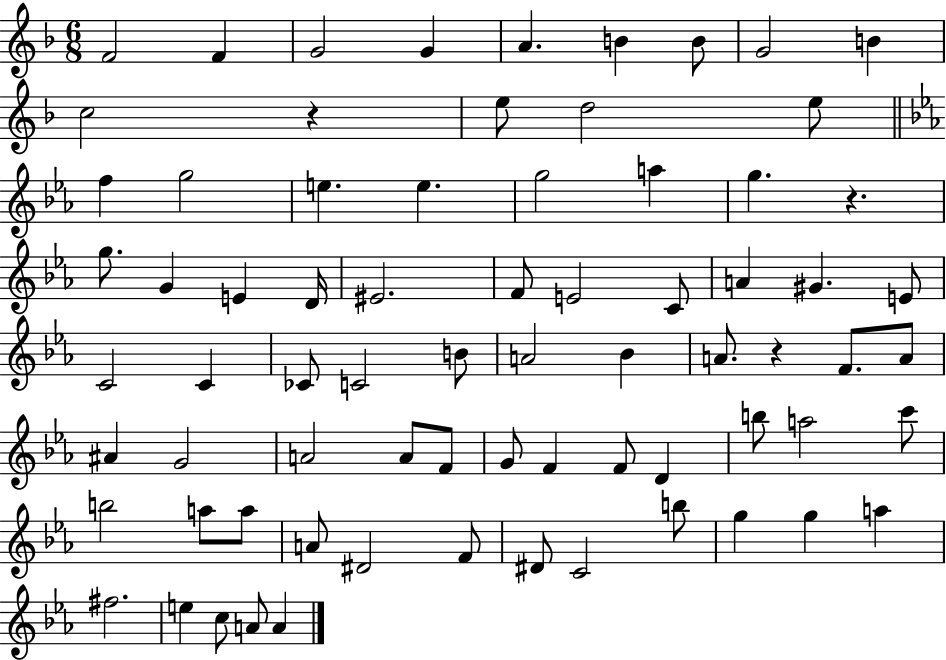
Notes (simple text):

F4/h F4/q G4/h G4/q A4/q. B4/q B4/e G4/h B4/q C5/h R/q E5/e D5/h E5/e F5/q G5/h E5/q. E5/q. G5/h A5/q G5/q. R/q. G5/e. G4/q E4/q D4/s E#4/h. F4/e E4/h C4/e A4/q G#4/q. E4/e C4/h C4/q Cb4/e C4/h B4/e A4/h Bb4/q A4/e. R/q F4/e. A4/e A#4/q G4/h A4/h A4/e F4/e G4/e F4/q F4/e D4/q B5/e A5/h C6/e B5/h A5/e A5/e A4/e D#4/h F4/e D#4/e C4/h B5/e G5/q G5/q A5/q F#5/h. E5/q C5/e A4/e A4/q